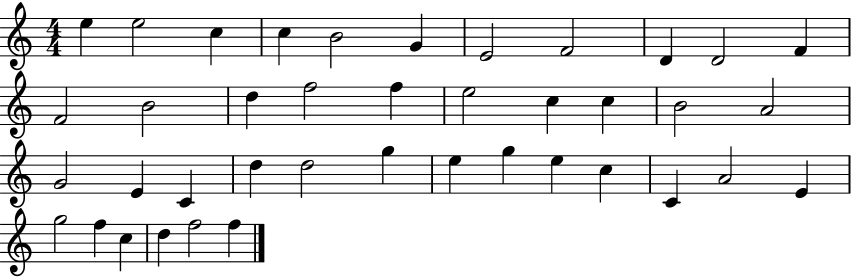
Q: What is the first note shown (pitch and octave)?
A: E5